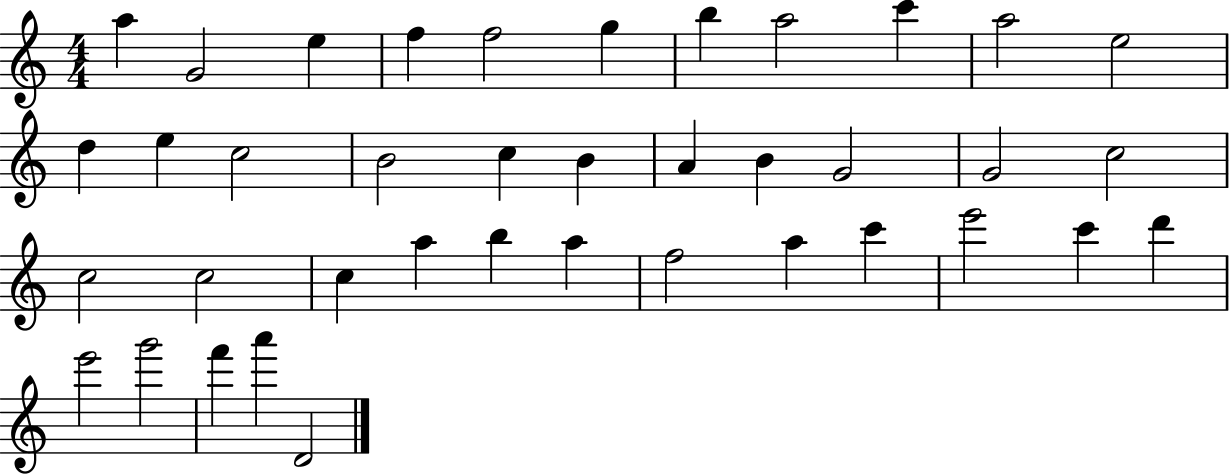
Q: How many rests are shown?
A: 0